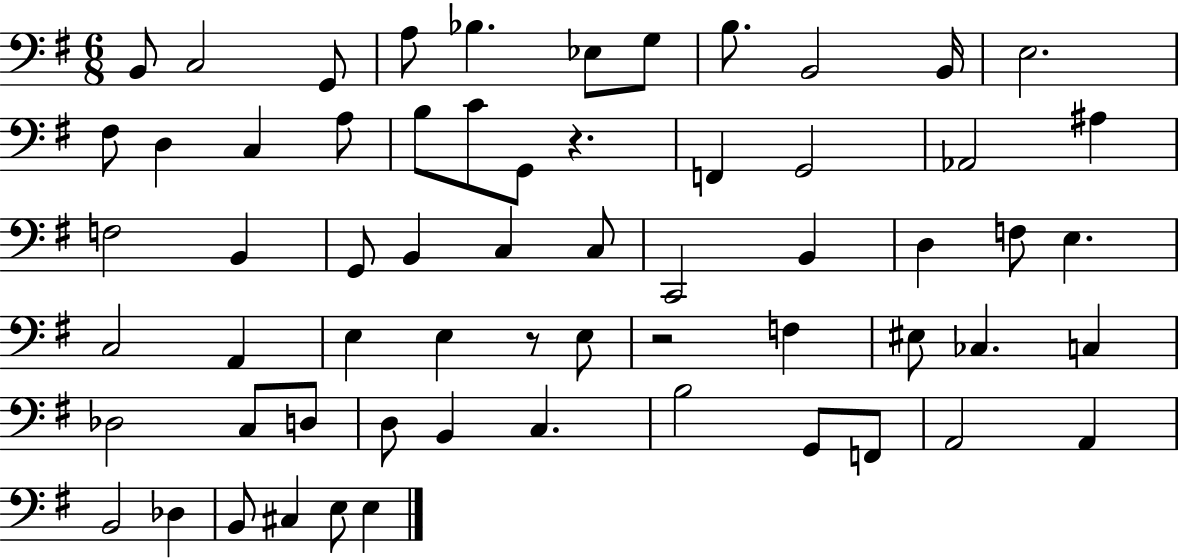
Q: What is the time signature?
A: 6/8